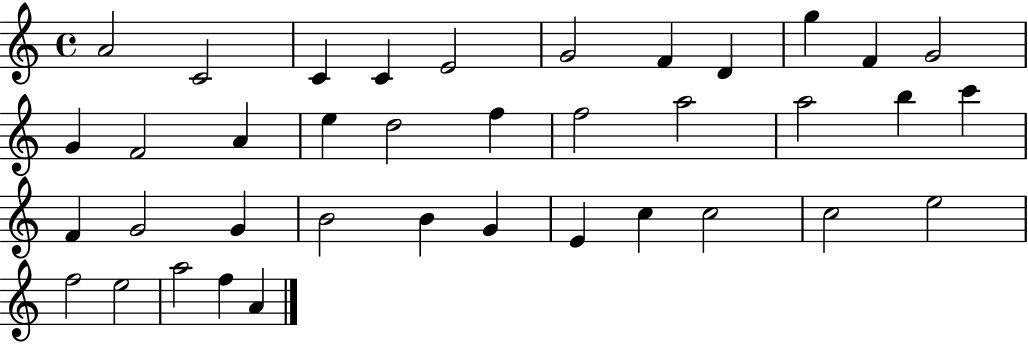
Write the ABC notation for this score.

X:1
T:
M:C
L:1/8
K:C
A4 C4 | C2 C2 E4 | G4 F2 D2 | g2 F2 G4 |
G2 F4 A2 | e2 d4 f2 | f4 a4 | a4 b2 c'2 |
F2 G4 G2 | B4 B2 G2 | E2 c2 c4 | c4 e4 |
f4 e4 | a4 f2 A2 |]